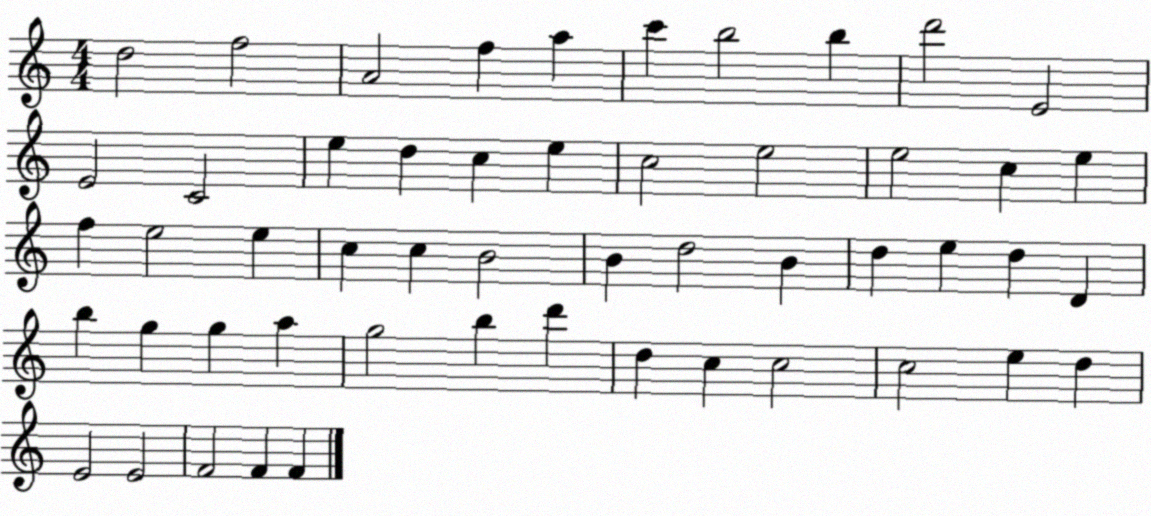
X:1
T:
M:4/4
L:1/8
K:C
d4 f4 | A4 f2 a2 | c'2 b4 b2 | d'4 E4 |
E4 C4 | e2 d2 c2 e2 | c4 e4 | e4 c2 e2 |
f2 e4 e2 | c2 c2 B4 | B2 d4 B2 | d2 e2 d2 D2 |
b2 g2 g2 a2 | g4 b2 d'2 | d2 c2 c4 | c4 e2 d2 |
E4 E4 | F4 F2 F2 |]